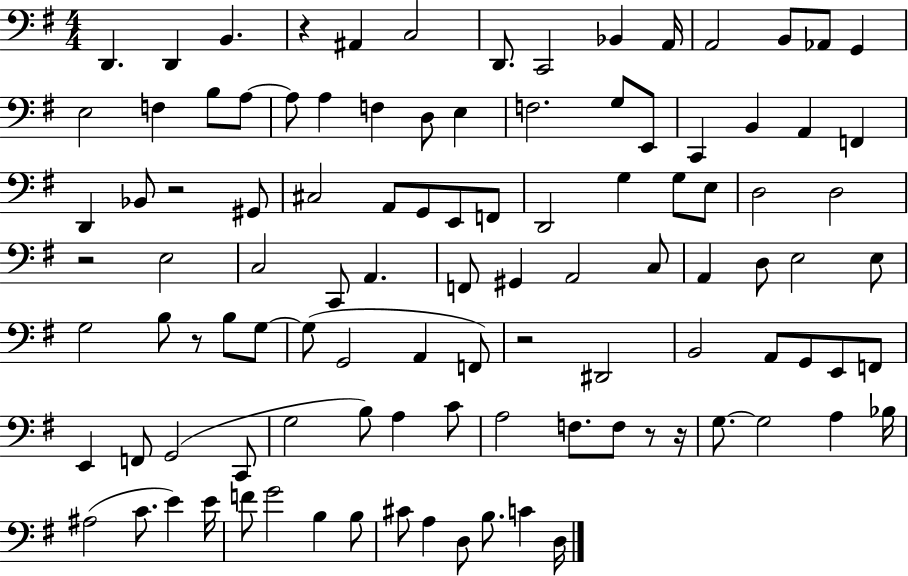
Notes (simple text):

D2/q. D2/q B2/q. R/q A#2/q C3/h D2/e. C2/h Bb2/q A2/s A2/h B2/e Ab2/e G2/q E3/h F3/q B3/e A3/e A3/e A3/q F3/q D3/e E3/q F3/h. G3/e E2/e C2/q B2/q A2/q F2/q D2/q Bb2/e R/h G#2/e C#3/h A2/e G2/e E2/e F2/e D2/h G3/q G3/e E3/e D3/h D3/h R/h E3/h C3/h C2/e A2/q. F2/e G#2/q A2/h C3/e A2/q D3/e E3/h E3/e G3/h B3/e R/e B3/e G3/e G3/e G2/h A2/q F2/e R/h D#2/h B2/h A2/e G2/e E2/e F2/e E2/q F2/e G2/h C2/e G3/h B3/e A3/q C4/e A3/h F3/e. F3/e R/e R/s G3/e. G3/h A3/q Bb3/s A#3/h C4/e. E4/q E4/s F4/e G4/h B3/q B3/e C#4/e A3/q D3/e B3/e. C4/q D3/s